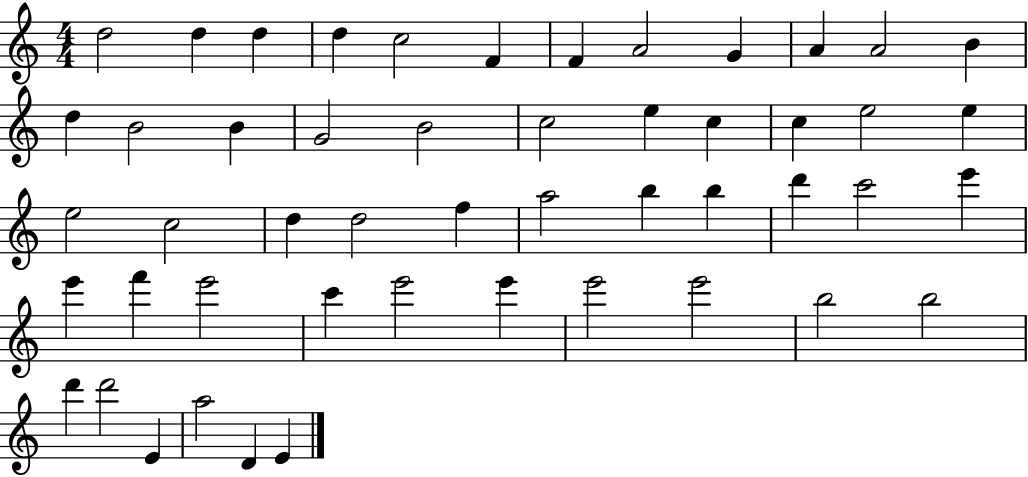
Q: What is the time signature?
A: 4/4